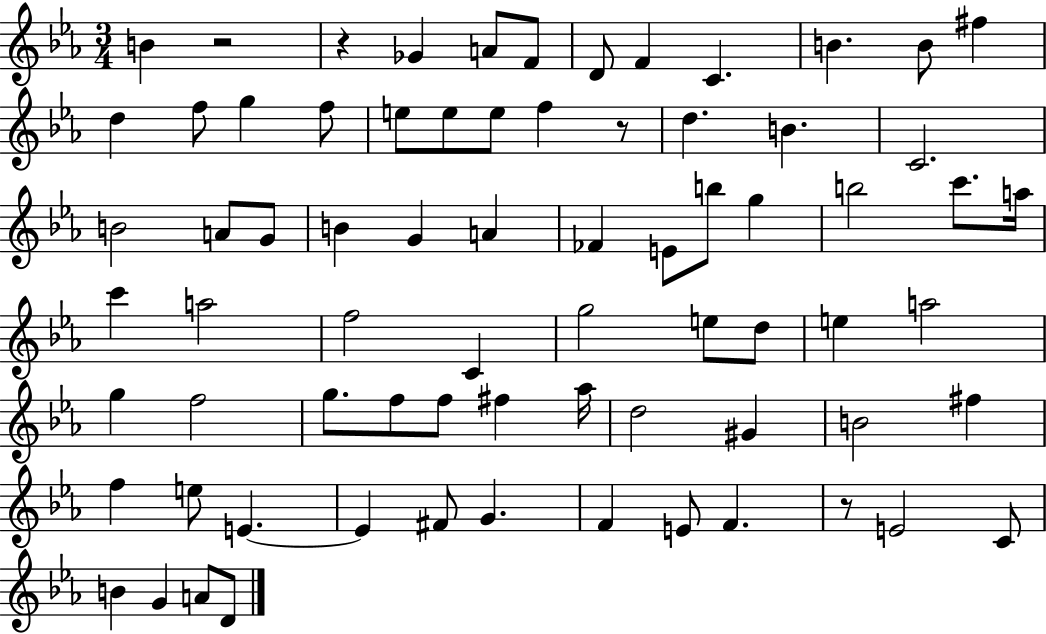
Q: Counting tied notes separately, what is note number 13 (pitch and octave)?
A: G5